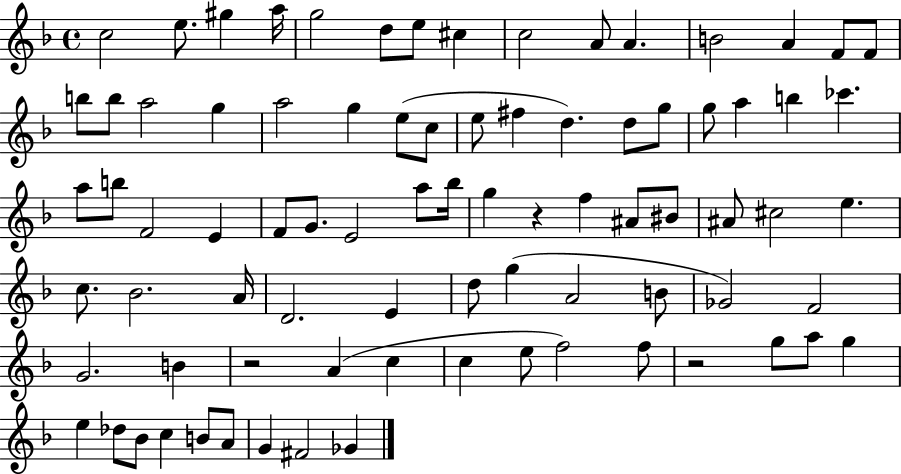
{
  \clef treble
  \time 4/4
  \defaultTimeSignature
  \key f \major
  c''2 e''8. gis''4 a''16 | g''2 d''8 e''8 cis''4 | c''2 a'8 a'4. | b'2 a'4 f'8 f'8 | \break b''8 b''8 a''2 g''4 | a''2 g''4 e''8( c''8 | e''8 fis''4 d''4.) d''8 g''8 | g''8 a''4 b''4 ces'''4. | \break a''8 b''8 f'2 e'4 | f'8 g'8. e'2 a''8 bes''16 | g''4 r4 f''4 ais'8 bis'8 | ais'8 cis''2 e''4. | \break c''8. bes'2. a'16 | d'2. e'4 | d''8 g''4( a'2 b'8 | ges'2) f'2 | \break g'2. b'4 | r2 a'4( c''4 | c''4 e''8 f''2) f''8 | r2 g''8 a''8 g''4 | \break e''4 des''8 bes'8 c''4 b'8 a'8 | g'4 fis'2 ges'4 | \bar "|."
}